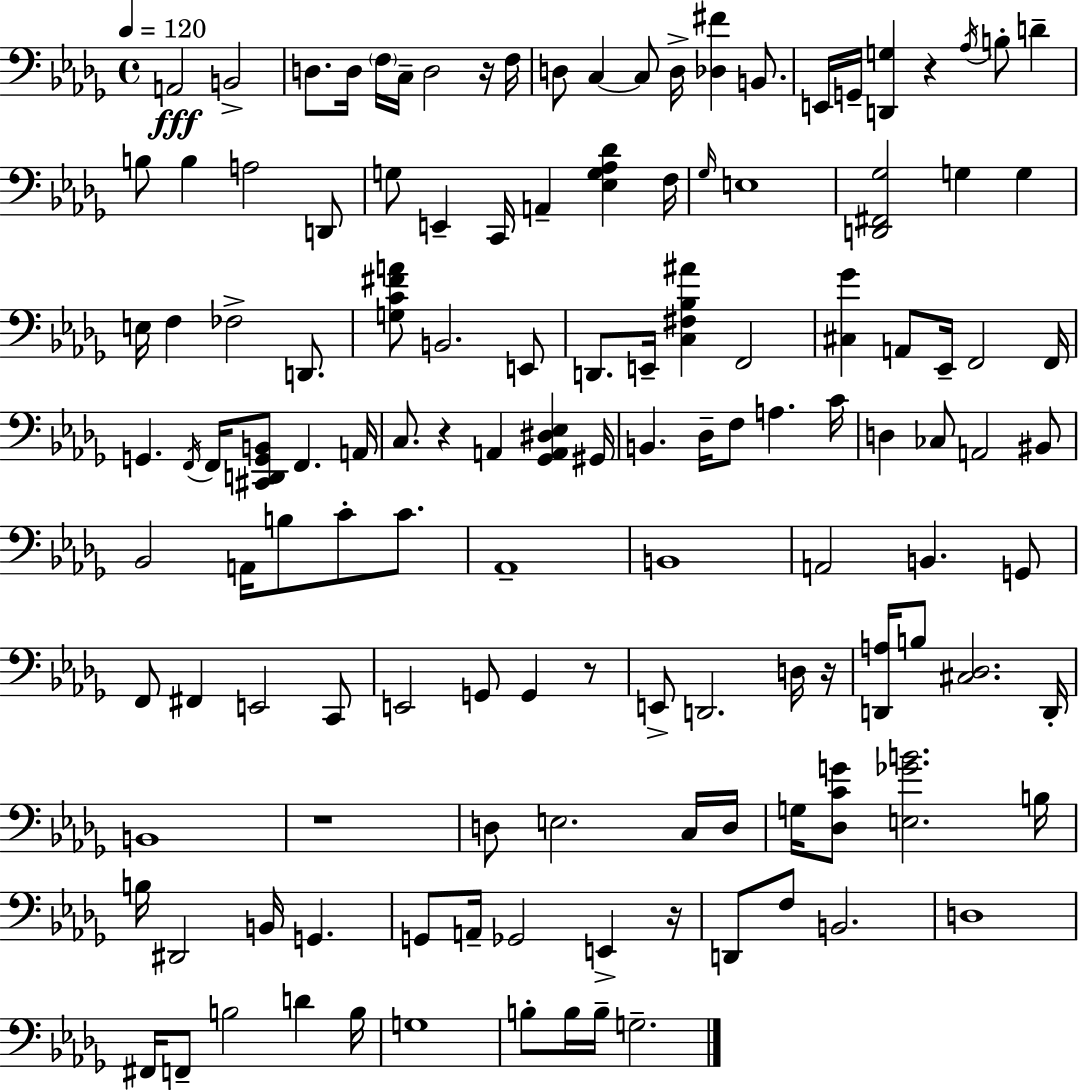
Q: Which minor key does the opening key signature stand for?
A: Bb minor